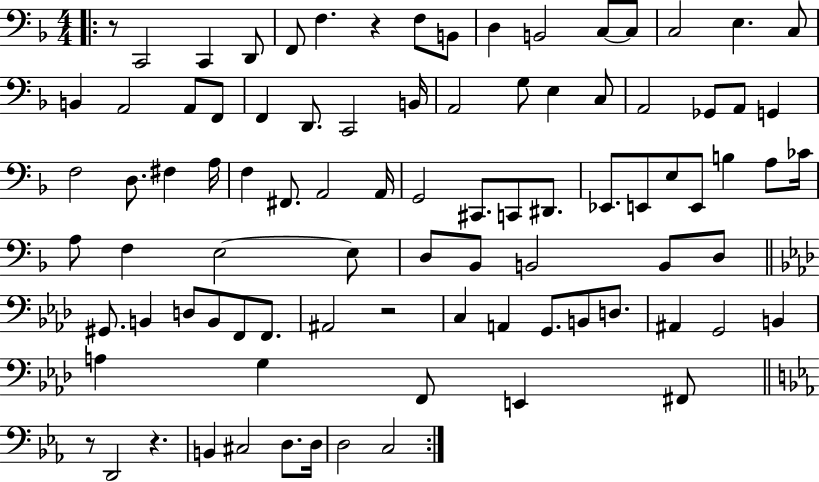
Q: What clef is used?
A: bass